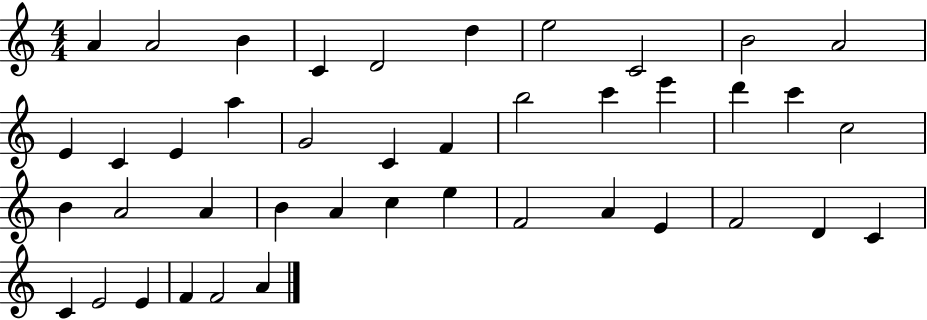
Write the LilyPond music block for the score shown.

{
  \clef treble
  \numericTimeSignature
  \time 4/4
  \key c \major
  a'4 a'2 b'4 | c'4 d'2 d''4 | e''2 c'2 | b'2 a'2 | \break e'4 c'4 e'4 a''4 | g'2 c'4 f'4 | b''2 c'''4 e'''4 | d'''4 c'''4 c''2 | \break b'4 a'2 a'4 | b'4 a'4 c''4 e''4 | f'2 a'4 e'4 | f'2 d'4 c'4 | \break c'4 e'2 e'4 | f'4 f'2 a'4 | \bar "|."
}